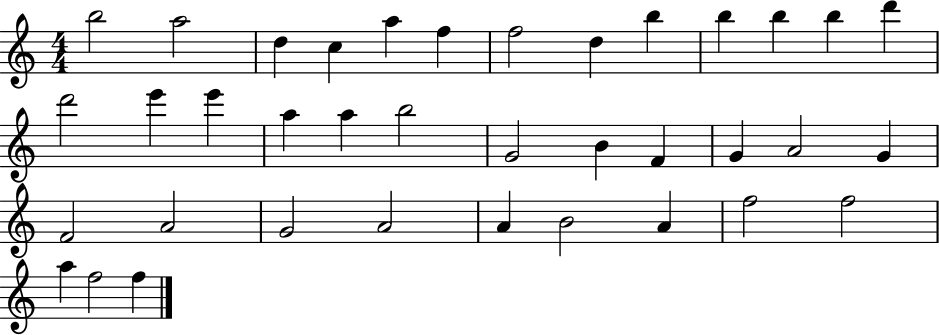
X:1
T:
M:4/4
L:1/8
K:C
b4 a4 | d2 c2 a2 f2 | f4 d2 b2 | b2 b2 b2 d'2 |
d'4 e'2 e'2 | a2 a2 b4 | G4 B2 F2 | G2 A4 G2 |
F4 A4 | G4 A4 | A2 B4 A2 | f4 f4 |
a2 f4 f2 |]